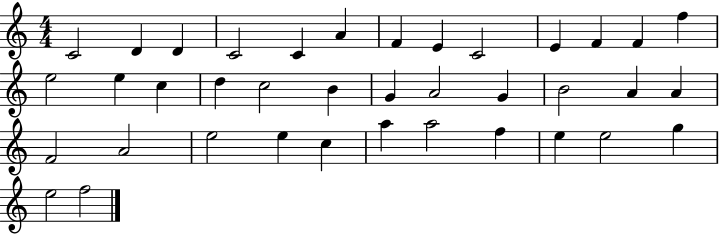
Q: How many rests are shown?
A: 0